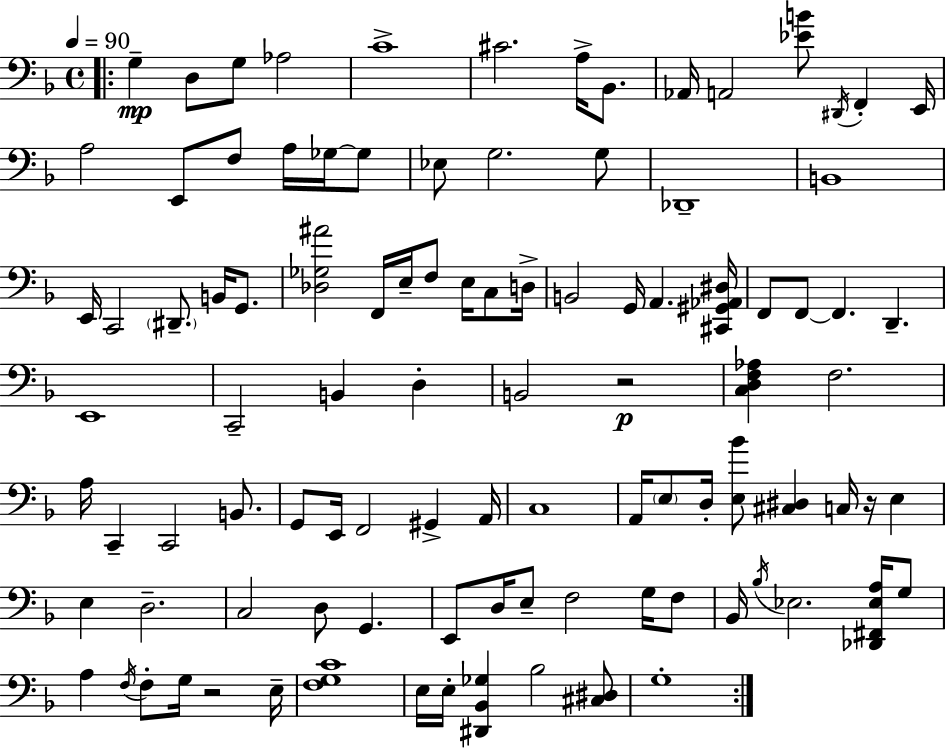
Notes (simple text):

G3/q D3/e G3/e Ab3/h C4/w C#4/h. A3/s Bb2/e. Ab2/s A2/h [Eb4,B4]/e {D#2/s} F2/q E2/s A3/h E2/e F3/e A3/s Gb3/s Gb3/e Eb3/e G3/h. G3/e Db2/w B2/w E2/s C2/h D#2/e. B2/s G2/e. [Db3,Gb3,A#4]/h F2/s E3/s F3/e E3/s C3/e D3/s B2/h G2/s A2/q. [C#2,G#2,Ab2,D#3]/s F2/e F2/e F2/q. D2/q. E2/w C2/h B2/q D3/q B2/h R/h [C3,D3,F3,Ab3]/q F3/h. A3/s C2/q C2/h B2/e. G2/e E2/s F2/h G#2/q A2/s C3/w A2/s E3/e D3/s [E3,Bb4]/e [C#3,D#3]/q C3/s R/s E3/q E3/q D3/h. C3/h D3/e G2/q. E2/e D3/s E3/e F3/h G3/s F3/e Bb2/s {Bb3/s} Eb3/h. [Db2,F#2,Eb3,A3]/s G3/e A3/q {F3/s} F3/e G3/s R/h E3/s [F3,G3,C4]/w E3/s E3/s [D#2,Bb2,Gb3]/q Bb3/h [C#3,D#3]/e G3/w